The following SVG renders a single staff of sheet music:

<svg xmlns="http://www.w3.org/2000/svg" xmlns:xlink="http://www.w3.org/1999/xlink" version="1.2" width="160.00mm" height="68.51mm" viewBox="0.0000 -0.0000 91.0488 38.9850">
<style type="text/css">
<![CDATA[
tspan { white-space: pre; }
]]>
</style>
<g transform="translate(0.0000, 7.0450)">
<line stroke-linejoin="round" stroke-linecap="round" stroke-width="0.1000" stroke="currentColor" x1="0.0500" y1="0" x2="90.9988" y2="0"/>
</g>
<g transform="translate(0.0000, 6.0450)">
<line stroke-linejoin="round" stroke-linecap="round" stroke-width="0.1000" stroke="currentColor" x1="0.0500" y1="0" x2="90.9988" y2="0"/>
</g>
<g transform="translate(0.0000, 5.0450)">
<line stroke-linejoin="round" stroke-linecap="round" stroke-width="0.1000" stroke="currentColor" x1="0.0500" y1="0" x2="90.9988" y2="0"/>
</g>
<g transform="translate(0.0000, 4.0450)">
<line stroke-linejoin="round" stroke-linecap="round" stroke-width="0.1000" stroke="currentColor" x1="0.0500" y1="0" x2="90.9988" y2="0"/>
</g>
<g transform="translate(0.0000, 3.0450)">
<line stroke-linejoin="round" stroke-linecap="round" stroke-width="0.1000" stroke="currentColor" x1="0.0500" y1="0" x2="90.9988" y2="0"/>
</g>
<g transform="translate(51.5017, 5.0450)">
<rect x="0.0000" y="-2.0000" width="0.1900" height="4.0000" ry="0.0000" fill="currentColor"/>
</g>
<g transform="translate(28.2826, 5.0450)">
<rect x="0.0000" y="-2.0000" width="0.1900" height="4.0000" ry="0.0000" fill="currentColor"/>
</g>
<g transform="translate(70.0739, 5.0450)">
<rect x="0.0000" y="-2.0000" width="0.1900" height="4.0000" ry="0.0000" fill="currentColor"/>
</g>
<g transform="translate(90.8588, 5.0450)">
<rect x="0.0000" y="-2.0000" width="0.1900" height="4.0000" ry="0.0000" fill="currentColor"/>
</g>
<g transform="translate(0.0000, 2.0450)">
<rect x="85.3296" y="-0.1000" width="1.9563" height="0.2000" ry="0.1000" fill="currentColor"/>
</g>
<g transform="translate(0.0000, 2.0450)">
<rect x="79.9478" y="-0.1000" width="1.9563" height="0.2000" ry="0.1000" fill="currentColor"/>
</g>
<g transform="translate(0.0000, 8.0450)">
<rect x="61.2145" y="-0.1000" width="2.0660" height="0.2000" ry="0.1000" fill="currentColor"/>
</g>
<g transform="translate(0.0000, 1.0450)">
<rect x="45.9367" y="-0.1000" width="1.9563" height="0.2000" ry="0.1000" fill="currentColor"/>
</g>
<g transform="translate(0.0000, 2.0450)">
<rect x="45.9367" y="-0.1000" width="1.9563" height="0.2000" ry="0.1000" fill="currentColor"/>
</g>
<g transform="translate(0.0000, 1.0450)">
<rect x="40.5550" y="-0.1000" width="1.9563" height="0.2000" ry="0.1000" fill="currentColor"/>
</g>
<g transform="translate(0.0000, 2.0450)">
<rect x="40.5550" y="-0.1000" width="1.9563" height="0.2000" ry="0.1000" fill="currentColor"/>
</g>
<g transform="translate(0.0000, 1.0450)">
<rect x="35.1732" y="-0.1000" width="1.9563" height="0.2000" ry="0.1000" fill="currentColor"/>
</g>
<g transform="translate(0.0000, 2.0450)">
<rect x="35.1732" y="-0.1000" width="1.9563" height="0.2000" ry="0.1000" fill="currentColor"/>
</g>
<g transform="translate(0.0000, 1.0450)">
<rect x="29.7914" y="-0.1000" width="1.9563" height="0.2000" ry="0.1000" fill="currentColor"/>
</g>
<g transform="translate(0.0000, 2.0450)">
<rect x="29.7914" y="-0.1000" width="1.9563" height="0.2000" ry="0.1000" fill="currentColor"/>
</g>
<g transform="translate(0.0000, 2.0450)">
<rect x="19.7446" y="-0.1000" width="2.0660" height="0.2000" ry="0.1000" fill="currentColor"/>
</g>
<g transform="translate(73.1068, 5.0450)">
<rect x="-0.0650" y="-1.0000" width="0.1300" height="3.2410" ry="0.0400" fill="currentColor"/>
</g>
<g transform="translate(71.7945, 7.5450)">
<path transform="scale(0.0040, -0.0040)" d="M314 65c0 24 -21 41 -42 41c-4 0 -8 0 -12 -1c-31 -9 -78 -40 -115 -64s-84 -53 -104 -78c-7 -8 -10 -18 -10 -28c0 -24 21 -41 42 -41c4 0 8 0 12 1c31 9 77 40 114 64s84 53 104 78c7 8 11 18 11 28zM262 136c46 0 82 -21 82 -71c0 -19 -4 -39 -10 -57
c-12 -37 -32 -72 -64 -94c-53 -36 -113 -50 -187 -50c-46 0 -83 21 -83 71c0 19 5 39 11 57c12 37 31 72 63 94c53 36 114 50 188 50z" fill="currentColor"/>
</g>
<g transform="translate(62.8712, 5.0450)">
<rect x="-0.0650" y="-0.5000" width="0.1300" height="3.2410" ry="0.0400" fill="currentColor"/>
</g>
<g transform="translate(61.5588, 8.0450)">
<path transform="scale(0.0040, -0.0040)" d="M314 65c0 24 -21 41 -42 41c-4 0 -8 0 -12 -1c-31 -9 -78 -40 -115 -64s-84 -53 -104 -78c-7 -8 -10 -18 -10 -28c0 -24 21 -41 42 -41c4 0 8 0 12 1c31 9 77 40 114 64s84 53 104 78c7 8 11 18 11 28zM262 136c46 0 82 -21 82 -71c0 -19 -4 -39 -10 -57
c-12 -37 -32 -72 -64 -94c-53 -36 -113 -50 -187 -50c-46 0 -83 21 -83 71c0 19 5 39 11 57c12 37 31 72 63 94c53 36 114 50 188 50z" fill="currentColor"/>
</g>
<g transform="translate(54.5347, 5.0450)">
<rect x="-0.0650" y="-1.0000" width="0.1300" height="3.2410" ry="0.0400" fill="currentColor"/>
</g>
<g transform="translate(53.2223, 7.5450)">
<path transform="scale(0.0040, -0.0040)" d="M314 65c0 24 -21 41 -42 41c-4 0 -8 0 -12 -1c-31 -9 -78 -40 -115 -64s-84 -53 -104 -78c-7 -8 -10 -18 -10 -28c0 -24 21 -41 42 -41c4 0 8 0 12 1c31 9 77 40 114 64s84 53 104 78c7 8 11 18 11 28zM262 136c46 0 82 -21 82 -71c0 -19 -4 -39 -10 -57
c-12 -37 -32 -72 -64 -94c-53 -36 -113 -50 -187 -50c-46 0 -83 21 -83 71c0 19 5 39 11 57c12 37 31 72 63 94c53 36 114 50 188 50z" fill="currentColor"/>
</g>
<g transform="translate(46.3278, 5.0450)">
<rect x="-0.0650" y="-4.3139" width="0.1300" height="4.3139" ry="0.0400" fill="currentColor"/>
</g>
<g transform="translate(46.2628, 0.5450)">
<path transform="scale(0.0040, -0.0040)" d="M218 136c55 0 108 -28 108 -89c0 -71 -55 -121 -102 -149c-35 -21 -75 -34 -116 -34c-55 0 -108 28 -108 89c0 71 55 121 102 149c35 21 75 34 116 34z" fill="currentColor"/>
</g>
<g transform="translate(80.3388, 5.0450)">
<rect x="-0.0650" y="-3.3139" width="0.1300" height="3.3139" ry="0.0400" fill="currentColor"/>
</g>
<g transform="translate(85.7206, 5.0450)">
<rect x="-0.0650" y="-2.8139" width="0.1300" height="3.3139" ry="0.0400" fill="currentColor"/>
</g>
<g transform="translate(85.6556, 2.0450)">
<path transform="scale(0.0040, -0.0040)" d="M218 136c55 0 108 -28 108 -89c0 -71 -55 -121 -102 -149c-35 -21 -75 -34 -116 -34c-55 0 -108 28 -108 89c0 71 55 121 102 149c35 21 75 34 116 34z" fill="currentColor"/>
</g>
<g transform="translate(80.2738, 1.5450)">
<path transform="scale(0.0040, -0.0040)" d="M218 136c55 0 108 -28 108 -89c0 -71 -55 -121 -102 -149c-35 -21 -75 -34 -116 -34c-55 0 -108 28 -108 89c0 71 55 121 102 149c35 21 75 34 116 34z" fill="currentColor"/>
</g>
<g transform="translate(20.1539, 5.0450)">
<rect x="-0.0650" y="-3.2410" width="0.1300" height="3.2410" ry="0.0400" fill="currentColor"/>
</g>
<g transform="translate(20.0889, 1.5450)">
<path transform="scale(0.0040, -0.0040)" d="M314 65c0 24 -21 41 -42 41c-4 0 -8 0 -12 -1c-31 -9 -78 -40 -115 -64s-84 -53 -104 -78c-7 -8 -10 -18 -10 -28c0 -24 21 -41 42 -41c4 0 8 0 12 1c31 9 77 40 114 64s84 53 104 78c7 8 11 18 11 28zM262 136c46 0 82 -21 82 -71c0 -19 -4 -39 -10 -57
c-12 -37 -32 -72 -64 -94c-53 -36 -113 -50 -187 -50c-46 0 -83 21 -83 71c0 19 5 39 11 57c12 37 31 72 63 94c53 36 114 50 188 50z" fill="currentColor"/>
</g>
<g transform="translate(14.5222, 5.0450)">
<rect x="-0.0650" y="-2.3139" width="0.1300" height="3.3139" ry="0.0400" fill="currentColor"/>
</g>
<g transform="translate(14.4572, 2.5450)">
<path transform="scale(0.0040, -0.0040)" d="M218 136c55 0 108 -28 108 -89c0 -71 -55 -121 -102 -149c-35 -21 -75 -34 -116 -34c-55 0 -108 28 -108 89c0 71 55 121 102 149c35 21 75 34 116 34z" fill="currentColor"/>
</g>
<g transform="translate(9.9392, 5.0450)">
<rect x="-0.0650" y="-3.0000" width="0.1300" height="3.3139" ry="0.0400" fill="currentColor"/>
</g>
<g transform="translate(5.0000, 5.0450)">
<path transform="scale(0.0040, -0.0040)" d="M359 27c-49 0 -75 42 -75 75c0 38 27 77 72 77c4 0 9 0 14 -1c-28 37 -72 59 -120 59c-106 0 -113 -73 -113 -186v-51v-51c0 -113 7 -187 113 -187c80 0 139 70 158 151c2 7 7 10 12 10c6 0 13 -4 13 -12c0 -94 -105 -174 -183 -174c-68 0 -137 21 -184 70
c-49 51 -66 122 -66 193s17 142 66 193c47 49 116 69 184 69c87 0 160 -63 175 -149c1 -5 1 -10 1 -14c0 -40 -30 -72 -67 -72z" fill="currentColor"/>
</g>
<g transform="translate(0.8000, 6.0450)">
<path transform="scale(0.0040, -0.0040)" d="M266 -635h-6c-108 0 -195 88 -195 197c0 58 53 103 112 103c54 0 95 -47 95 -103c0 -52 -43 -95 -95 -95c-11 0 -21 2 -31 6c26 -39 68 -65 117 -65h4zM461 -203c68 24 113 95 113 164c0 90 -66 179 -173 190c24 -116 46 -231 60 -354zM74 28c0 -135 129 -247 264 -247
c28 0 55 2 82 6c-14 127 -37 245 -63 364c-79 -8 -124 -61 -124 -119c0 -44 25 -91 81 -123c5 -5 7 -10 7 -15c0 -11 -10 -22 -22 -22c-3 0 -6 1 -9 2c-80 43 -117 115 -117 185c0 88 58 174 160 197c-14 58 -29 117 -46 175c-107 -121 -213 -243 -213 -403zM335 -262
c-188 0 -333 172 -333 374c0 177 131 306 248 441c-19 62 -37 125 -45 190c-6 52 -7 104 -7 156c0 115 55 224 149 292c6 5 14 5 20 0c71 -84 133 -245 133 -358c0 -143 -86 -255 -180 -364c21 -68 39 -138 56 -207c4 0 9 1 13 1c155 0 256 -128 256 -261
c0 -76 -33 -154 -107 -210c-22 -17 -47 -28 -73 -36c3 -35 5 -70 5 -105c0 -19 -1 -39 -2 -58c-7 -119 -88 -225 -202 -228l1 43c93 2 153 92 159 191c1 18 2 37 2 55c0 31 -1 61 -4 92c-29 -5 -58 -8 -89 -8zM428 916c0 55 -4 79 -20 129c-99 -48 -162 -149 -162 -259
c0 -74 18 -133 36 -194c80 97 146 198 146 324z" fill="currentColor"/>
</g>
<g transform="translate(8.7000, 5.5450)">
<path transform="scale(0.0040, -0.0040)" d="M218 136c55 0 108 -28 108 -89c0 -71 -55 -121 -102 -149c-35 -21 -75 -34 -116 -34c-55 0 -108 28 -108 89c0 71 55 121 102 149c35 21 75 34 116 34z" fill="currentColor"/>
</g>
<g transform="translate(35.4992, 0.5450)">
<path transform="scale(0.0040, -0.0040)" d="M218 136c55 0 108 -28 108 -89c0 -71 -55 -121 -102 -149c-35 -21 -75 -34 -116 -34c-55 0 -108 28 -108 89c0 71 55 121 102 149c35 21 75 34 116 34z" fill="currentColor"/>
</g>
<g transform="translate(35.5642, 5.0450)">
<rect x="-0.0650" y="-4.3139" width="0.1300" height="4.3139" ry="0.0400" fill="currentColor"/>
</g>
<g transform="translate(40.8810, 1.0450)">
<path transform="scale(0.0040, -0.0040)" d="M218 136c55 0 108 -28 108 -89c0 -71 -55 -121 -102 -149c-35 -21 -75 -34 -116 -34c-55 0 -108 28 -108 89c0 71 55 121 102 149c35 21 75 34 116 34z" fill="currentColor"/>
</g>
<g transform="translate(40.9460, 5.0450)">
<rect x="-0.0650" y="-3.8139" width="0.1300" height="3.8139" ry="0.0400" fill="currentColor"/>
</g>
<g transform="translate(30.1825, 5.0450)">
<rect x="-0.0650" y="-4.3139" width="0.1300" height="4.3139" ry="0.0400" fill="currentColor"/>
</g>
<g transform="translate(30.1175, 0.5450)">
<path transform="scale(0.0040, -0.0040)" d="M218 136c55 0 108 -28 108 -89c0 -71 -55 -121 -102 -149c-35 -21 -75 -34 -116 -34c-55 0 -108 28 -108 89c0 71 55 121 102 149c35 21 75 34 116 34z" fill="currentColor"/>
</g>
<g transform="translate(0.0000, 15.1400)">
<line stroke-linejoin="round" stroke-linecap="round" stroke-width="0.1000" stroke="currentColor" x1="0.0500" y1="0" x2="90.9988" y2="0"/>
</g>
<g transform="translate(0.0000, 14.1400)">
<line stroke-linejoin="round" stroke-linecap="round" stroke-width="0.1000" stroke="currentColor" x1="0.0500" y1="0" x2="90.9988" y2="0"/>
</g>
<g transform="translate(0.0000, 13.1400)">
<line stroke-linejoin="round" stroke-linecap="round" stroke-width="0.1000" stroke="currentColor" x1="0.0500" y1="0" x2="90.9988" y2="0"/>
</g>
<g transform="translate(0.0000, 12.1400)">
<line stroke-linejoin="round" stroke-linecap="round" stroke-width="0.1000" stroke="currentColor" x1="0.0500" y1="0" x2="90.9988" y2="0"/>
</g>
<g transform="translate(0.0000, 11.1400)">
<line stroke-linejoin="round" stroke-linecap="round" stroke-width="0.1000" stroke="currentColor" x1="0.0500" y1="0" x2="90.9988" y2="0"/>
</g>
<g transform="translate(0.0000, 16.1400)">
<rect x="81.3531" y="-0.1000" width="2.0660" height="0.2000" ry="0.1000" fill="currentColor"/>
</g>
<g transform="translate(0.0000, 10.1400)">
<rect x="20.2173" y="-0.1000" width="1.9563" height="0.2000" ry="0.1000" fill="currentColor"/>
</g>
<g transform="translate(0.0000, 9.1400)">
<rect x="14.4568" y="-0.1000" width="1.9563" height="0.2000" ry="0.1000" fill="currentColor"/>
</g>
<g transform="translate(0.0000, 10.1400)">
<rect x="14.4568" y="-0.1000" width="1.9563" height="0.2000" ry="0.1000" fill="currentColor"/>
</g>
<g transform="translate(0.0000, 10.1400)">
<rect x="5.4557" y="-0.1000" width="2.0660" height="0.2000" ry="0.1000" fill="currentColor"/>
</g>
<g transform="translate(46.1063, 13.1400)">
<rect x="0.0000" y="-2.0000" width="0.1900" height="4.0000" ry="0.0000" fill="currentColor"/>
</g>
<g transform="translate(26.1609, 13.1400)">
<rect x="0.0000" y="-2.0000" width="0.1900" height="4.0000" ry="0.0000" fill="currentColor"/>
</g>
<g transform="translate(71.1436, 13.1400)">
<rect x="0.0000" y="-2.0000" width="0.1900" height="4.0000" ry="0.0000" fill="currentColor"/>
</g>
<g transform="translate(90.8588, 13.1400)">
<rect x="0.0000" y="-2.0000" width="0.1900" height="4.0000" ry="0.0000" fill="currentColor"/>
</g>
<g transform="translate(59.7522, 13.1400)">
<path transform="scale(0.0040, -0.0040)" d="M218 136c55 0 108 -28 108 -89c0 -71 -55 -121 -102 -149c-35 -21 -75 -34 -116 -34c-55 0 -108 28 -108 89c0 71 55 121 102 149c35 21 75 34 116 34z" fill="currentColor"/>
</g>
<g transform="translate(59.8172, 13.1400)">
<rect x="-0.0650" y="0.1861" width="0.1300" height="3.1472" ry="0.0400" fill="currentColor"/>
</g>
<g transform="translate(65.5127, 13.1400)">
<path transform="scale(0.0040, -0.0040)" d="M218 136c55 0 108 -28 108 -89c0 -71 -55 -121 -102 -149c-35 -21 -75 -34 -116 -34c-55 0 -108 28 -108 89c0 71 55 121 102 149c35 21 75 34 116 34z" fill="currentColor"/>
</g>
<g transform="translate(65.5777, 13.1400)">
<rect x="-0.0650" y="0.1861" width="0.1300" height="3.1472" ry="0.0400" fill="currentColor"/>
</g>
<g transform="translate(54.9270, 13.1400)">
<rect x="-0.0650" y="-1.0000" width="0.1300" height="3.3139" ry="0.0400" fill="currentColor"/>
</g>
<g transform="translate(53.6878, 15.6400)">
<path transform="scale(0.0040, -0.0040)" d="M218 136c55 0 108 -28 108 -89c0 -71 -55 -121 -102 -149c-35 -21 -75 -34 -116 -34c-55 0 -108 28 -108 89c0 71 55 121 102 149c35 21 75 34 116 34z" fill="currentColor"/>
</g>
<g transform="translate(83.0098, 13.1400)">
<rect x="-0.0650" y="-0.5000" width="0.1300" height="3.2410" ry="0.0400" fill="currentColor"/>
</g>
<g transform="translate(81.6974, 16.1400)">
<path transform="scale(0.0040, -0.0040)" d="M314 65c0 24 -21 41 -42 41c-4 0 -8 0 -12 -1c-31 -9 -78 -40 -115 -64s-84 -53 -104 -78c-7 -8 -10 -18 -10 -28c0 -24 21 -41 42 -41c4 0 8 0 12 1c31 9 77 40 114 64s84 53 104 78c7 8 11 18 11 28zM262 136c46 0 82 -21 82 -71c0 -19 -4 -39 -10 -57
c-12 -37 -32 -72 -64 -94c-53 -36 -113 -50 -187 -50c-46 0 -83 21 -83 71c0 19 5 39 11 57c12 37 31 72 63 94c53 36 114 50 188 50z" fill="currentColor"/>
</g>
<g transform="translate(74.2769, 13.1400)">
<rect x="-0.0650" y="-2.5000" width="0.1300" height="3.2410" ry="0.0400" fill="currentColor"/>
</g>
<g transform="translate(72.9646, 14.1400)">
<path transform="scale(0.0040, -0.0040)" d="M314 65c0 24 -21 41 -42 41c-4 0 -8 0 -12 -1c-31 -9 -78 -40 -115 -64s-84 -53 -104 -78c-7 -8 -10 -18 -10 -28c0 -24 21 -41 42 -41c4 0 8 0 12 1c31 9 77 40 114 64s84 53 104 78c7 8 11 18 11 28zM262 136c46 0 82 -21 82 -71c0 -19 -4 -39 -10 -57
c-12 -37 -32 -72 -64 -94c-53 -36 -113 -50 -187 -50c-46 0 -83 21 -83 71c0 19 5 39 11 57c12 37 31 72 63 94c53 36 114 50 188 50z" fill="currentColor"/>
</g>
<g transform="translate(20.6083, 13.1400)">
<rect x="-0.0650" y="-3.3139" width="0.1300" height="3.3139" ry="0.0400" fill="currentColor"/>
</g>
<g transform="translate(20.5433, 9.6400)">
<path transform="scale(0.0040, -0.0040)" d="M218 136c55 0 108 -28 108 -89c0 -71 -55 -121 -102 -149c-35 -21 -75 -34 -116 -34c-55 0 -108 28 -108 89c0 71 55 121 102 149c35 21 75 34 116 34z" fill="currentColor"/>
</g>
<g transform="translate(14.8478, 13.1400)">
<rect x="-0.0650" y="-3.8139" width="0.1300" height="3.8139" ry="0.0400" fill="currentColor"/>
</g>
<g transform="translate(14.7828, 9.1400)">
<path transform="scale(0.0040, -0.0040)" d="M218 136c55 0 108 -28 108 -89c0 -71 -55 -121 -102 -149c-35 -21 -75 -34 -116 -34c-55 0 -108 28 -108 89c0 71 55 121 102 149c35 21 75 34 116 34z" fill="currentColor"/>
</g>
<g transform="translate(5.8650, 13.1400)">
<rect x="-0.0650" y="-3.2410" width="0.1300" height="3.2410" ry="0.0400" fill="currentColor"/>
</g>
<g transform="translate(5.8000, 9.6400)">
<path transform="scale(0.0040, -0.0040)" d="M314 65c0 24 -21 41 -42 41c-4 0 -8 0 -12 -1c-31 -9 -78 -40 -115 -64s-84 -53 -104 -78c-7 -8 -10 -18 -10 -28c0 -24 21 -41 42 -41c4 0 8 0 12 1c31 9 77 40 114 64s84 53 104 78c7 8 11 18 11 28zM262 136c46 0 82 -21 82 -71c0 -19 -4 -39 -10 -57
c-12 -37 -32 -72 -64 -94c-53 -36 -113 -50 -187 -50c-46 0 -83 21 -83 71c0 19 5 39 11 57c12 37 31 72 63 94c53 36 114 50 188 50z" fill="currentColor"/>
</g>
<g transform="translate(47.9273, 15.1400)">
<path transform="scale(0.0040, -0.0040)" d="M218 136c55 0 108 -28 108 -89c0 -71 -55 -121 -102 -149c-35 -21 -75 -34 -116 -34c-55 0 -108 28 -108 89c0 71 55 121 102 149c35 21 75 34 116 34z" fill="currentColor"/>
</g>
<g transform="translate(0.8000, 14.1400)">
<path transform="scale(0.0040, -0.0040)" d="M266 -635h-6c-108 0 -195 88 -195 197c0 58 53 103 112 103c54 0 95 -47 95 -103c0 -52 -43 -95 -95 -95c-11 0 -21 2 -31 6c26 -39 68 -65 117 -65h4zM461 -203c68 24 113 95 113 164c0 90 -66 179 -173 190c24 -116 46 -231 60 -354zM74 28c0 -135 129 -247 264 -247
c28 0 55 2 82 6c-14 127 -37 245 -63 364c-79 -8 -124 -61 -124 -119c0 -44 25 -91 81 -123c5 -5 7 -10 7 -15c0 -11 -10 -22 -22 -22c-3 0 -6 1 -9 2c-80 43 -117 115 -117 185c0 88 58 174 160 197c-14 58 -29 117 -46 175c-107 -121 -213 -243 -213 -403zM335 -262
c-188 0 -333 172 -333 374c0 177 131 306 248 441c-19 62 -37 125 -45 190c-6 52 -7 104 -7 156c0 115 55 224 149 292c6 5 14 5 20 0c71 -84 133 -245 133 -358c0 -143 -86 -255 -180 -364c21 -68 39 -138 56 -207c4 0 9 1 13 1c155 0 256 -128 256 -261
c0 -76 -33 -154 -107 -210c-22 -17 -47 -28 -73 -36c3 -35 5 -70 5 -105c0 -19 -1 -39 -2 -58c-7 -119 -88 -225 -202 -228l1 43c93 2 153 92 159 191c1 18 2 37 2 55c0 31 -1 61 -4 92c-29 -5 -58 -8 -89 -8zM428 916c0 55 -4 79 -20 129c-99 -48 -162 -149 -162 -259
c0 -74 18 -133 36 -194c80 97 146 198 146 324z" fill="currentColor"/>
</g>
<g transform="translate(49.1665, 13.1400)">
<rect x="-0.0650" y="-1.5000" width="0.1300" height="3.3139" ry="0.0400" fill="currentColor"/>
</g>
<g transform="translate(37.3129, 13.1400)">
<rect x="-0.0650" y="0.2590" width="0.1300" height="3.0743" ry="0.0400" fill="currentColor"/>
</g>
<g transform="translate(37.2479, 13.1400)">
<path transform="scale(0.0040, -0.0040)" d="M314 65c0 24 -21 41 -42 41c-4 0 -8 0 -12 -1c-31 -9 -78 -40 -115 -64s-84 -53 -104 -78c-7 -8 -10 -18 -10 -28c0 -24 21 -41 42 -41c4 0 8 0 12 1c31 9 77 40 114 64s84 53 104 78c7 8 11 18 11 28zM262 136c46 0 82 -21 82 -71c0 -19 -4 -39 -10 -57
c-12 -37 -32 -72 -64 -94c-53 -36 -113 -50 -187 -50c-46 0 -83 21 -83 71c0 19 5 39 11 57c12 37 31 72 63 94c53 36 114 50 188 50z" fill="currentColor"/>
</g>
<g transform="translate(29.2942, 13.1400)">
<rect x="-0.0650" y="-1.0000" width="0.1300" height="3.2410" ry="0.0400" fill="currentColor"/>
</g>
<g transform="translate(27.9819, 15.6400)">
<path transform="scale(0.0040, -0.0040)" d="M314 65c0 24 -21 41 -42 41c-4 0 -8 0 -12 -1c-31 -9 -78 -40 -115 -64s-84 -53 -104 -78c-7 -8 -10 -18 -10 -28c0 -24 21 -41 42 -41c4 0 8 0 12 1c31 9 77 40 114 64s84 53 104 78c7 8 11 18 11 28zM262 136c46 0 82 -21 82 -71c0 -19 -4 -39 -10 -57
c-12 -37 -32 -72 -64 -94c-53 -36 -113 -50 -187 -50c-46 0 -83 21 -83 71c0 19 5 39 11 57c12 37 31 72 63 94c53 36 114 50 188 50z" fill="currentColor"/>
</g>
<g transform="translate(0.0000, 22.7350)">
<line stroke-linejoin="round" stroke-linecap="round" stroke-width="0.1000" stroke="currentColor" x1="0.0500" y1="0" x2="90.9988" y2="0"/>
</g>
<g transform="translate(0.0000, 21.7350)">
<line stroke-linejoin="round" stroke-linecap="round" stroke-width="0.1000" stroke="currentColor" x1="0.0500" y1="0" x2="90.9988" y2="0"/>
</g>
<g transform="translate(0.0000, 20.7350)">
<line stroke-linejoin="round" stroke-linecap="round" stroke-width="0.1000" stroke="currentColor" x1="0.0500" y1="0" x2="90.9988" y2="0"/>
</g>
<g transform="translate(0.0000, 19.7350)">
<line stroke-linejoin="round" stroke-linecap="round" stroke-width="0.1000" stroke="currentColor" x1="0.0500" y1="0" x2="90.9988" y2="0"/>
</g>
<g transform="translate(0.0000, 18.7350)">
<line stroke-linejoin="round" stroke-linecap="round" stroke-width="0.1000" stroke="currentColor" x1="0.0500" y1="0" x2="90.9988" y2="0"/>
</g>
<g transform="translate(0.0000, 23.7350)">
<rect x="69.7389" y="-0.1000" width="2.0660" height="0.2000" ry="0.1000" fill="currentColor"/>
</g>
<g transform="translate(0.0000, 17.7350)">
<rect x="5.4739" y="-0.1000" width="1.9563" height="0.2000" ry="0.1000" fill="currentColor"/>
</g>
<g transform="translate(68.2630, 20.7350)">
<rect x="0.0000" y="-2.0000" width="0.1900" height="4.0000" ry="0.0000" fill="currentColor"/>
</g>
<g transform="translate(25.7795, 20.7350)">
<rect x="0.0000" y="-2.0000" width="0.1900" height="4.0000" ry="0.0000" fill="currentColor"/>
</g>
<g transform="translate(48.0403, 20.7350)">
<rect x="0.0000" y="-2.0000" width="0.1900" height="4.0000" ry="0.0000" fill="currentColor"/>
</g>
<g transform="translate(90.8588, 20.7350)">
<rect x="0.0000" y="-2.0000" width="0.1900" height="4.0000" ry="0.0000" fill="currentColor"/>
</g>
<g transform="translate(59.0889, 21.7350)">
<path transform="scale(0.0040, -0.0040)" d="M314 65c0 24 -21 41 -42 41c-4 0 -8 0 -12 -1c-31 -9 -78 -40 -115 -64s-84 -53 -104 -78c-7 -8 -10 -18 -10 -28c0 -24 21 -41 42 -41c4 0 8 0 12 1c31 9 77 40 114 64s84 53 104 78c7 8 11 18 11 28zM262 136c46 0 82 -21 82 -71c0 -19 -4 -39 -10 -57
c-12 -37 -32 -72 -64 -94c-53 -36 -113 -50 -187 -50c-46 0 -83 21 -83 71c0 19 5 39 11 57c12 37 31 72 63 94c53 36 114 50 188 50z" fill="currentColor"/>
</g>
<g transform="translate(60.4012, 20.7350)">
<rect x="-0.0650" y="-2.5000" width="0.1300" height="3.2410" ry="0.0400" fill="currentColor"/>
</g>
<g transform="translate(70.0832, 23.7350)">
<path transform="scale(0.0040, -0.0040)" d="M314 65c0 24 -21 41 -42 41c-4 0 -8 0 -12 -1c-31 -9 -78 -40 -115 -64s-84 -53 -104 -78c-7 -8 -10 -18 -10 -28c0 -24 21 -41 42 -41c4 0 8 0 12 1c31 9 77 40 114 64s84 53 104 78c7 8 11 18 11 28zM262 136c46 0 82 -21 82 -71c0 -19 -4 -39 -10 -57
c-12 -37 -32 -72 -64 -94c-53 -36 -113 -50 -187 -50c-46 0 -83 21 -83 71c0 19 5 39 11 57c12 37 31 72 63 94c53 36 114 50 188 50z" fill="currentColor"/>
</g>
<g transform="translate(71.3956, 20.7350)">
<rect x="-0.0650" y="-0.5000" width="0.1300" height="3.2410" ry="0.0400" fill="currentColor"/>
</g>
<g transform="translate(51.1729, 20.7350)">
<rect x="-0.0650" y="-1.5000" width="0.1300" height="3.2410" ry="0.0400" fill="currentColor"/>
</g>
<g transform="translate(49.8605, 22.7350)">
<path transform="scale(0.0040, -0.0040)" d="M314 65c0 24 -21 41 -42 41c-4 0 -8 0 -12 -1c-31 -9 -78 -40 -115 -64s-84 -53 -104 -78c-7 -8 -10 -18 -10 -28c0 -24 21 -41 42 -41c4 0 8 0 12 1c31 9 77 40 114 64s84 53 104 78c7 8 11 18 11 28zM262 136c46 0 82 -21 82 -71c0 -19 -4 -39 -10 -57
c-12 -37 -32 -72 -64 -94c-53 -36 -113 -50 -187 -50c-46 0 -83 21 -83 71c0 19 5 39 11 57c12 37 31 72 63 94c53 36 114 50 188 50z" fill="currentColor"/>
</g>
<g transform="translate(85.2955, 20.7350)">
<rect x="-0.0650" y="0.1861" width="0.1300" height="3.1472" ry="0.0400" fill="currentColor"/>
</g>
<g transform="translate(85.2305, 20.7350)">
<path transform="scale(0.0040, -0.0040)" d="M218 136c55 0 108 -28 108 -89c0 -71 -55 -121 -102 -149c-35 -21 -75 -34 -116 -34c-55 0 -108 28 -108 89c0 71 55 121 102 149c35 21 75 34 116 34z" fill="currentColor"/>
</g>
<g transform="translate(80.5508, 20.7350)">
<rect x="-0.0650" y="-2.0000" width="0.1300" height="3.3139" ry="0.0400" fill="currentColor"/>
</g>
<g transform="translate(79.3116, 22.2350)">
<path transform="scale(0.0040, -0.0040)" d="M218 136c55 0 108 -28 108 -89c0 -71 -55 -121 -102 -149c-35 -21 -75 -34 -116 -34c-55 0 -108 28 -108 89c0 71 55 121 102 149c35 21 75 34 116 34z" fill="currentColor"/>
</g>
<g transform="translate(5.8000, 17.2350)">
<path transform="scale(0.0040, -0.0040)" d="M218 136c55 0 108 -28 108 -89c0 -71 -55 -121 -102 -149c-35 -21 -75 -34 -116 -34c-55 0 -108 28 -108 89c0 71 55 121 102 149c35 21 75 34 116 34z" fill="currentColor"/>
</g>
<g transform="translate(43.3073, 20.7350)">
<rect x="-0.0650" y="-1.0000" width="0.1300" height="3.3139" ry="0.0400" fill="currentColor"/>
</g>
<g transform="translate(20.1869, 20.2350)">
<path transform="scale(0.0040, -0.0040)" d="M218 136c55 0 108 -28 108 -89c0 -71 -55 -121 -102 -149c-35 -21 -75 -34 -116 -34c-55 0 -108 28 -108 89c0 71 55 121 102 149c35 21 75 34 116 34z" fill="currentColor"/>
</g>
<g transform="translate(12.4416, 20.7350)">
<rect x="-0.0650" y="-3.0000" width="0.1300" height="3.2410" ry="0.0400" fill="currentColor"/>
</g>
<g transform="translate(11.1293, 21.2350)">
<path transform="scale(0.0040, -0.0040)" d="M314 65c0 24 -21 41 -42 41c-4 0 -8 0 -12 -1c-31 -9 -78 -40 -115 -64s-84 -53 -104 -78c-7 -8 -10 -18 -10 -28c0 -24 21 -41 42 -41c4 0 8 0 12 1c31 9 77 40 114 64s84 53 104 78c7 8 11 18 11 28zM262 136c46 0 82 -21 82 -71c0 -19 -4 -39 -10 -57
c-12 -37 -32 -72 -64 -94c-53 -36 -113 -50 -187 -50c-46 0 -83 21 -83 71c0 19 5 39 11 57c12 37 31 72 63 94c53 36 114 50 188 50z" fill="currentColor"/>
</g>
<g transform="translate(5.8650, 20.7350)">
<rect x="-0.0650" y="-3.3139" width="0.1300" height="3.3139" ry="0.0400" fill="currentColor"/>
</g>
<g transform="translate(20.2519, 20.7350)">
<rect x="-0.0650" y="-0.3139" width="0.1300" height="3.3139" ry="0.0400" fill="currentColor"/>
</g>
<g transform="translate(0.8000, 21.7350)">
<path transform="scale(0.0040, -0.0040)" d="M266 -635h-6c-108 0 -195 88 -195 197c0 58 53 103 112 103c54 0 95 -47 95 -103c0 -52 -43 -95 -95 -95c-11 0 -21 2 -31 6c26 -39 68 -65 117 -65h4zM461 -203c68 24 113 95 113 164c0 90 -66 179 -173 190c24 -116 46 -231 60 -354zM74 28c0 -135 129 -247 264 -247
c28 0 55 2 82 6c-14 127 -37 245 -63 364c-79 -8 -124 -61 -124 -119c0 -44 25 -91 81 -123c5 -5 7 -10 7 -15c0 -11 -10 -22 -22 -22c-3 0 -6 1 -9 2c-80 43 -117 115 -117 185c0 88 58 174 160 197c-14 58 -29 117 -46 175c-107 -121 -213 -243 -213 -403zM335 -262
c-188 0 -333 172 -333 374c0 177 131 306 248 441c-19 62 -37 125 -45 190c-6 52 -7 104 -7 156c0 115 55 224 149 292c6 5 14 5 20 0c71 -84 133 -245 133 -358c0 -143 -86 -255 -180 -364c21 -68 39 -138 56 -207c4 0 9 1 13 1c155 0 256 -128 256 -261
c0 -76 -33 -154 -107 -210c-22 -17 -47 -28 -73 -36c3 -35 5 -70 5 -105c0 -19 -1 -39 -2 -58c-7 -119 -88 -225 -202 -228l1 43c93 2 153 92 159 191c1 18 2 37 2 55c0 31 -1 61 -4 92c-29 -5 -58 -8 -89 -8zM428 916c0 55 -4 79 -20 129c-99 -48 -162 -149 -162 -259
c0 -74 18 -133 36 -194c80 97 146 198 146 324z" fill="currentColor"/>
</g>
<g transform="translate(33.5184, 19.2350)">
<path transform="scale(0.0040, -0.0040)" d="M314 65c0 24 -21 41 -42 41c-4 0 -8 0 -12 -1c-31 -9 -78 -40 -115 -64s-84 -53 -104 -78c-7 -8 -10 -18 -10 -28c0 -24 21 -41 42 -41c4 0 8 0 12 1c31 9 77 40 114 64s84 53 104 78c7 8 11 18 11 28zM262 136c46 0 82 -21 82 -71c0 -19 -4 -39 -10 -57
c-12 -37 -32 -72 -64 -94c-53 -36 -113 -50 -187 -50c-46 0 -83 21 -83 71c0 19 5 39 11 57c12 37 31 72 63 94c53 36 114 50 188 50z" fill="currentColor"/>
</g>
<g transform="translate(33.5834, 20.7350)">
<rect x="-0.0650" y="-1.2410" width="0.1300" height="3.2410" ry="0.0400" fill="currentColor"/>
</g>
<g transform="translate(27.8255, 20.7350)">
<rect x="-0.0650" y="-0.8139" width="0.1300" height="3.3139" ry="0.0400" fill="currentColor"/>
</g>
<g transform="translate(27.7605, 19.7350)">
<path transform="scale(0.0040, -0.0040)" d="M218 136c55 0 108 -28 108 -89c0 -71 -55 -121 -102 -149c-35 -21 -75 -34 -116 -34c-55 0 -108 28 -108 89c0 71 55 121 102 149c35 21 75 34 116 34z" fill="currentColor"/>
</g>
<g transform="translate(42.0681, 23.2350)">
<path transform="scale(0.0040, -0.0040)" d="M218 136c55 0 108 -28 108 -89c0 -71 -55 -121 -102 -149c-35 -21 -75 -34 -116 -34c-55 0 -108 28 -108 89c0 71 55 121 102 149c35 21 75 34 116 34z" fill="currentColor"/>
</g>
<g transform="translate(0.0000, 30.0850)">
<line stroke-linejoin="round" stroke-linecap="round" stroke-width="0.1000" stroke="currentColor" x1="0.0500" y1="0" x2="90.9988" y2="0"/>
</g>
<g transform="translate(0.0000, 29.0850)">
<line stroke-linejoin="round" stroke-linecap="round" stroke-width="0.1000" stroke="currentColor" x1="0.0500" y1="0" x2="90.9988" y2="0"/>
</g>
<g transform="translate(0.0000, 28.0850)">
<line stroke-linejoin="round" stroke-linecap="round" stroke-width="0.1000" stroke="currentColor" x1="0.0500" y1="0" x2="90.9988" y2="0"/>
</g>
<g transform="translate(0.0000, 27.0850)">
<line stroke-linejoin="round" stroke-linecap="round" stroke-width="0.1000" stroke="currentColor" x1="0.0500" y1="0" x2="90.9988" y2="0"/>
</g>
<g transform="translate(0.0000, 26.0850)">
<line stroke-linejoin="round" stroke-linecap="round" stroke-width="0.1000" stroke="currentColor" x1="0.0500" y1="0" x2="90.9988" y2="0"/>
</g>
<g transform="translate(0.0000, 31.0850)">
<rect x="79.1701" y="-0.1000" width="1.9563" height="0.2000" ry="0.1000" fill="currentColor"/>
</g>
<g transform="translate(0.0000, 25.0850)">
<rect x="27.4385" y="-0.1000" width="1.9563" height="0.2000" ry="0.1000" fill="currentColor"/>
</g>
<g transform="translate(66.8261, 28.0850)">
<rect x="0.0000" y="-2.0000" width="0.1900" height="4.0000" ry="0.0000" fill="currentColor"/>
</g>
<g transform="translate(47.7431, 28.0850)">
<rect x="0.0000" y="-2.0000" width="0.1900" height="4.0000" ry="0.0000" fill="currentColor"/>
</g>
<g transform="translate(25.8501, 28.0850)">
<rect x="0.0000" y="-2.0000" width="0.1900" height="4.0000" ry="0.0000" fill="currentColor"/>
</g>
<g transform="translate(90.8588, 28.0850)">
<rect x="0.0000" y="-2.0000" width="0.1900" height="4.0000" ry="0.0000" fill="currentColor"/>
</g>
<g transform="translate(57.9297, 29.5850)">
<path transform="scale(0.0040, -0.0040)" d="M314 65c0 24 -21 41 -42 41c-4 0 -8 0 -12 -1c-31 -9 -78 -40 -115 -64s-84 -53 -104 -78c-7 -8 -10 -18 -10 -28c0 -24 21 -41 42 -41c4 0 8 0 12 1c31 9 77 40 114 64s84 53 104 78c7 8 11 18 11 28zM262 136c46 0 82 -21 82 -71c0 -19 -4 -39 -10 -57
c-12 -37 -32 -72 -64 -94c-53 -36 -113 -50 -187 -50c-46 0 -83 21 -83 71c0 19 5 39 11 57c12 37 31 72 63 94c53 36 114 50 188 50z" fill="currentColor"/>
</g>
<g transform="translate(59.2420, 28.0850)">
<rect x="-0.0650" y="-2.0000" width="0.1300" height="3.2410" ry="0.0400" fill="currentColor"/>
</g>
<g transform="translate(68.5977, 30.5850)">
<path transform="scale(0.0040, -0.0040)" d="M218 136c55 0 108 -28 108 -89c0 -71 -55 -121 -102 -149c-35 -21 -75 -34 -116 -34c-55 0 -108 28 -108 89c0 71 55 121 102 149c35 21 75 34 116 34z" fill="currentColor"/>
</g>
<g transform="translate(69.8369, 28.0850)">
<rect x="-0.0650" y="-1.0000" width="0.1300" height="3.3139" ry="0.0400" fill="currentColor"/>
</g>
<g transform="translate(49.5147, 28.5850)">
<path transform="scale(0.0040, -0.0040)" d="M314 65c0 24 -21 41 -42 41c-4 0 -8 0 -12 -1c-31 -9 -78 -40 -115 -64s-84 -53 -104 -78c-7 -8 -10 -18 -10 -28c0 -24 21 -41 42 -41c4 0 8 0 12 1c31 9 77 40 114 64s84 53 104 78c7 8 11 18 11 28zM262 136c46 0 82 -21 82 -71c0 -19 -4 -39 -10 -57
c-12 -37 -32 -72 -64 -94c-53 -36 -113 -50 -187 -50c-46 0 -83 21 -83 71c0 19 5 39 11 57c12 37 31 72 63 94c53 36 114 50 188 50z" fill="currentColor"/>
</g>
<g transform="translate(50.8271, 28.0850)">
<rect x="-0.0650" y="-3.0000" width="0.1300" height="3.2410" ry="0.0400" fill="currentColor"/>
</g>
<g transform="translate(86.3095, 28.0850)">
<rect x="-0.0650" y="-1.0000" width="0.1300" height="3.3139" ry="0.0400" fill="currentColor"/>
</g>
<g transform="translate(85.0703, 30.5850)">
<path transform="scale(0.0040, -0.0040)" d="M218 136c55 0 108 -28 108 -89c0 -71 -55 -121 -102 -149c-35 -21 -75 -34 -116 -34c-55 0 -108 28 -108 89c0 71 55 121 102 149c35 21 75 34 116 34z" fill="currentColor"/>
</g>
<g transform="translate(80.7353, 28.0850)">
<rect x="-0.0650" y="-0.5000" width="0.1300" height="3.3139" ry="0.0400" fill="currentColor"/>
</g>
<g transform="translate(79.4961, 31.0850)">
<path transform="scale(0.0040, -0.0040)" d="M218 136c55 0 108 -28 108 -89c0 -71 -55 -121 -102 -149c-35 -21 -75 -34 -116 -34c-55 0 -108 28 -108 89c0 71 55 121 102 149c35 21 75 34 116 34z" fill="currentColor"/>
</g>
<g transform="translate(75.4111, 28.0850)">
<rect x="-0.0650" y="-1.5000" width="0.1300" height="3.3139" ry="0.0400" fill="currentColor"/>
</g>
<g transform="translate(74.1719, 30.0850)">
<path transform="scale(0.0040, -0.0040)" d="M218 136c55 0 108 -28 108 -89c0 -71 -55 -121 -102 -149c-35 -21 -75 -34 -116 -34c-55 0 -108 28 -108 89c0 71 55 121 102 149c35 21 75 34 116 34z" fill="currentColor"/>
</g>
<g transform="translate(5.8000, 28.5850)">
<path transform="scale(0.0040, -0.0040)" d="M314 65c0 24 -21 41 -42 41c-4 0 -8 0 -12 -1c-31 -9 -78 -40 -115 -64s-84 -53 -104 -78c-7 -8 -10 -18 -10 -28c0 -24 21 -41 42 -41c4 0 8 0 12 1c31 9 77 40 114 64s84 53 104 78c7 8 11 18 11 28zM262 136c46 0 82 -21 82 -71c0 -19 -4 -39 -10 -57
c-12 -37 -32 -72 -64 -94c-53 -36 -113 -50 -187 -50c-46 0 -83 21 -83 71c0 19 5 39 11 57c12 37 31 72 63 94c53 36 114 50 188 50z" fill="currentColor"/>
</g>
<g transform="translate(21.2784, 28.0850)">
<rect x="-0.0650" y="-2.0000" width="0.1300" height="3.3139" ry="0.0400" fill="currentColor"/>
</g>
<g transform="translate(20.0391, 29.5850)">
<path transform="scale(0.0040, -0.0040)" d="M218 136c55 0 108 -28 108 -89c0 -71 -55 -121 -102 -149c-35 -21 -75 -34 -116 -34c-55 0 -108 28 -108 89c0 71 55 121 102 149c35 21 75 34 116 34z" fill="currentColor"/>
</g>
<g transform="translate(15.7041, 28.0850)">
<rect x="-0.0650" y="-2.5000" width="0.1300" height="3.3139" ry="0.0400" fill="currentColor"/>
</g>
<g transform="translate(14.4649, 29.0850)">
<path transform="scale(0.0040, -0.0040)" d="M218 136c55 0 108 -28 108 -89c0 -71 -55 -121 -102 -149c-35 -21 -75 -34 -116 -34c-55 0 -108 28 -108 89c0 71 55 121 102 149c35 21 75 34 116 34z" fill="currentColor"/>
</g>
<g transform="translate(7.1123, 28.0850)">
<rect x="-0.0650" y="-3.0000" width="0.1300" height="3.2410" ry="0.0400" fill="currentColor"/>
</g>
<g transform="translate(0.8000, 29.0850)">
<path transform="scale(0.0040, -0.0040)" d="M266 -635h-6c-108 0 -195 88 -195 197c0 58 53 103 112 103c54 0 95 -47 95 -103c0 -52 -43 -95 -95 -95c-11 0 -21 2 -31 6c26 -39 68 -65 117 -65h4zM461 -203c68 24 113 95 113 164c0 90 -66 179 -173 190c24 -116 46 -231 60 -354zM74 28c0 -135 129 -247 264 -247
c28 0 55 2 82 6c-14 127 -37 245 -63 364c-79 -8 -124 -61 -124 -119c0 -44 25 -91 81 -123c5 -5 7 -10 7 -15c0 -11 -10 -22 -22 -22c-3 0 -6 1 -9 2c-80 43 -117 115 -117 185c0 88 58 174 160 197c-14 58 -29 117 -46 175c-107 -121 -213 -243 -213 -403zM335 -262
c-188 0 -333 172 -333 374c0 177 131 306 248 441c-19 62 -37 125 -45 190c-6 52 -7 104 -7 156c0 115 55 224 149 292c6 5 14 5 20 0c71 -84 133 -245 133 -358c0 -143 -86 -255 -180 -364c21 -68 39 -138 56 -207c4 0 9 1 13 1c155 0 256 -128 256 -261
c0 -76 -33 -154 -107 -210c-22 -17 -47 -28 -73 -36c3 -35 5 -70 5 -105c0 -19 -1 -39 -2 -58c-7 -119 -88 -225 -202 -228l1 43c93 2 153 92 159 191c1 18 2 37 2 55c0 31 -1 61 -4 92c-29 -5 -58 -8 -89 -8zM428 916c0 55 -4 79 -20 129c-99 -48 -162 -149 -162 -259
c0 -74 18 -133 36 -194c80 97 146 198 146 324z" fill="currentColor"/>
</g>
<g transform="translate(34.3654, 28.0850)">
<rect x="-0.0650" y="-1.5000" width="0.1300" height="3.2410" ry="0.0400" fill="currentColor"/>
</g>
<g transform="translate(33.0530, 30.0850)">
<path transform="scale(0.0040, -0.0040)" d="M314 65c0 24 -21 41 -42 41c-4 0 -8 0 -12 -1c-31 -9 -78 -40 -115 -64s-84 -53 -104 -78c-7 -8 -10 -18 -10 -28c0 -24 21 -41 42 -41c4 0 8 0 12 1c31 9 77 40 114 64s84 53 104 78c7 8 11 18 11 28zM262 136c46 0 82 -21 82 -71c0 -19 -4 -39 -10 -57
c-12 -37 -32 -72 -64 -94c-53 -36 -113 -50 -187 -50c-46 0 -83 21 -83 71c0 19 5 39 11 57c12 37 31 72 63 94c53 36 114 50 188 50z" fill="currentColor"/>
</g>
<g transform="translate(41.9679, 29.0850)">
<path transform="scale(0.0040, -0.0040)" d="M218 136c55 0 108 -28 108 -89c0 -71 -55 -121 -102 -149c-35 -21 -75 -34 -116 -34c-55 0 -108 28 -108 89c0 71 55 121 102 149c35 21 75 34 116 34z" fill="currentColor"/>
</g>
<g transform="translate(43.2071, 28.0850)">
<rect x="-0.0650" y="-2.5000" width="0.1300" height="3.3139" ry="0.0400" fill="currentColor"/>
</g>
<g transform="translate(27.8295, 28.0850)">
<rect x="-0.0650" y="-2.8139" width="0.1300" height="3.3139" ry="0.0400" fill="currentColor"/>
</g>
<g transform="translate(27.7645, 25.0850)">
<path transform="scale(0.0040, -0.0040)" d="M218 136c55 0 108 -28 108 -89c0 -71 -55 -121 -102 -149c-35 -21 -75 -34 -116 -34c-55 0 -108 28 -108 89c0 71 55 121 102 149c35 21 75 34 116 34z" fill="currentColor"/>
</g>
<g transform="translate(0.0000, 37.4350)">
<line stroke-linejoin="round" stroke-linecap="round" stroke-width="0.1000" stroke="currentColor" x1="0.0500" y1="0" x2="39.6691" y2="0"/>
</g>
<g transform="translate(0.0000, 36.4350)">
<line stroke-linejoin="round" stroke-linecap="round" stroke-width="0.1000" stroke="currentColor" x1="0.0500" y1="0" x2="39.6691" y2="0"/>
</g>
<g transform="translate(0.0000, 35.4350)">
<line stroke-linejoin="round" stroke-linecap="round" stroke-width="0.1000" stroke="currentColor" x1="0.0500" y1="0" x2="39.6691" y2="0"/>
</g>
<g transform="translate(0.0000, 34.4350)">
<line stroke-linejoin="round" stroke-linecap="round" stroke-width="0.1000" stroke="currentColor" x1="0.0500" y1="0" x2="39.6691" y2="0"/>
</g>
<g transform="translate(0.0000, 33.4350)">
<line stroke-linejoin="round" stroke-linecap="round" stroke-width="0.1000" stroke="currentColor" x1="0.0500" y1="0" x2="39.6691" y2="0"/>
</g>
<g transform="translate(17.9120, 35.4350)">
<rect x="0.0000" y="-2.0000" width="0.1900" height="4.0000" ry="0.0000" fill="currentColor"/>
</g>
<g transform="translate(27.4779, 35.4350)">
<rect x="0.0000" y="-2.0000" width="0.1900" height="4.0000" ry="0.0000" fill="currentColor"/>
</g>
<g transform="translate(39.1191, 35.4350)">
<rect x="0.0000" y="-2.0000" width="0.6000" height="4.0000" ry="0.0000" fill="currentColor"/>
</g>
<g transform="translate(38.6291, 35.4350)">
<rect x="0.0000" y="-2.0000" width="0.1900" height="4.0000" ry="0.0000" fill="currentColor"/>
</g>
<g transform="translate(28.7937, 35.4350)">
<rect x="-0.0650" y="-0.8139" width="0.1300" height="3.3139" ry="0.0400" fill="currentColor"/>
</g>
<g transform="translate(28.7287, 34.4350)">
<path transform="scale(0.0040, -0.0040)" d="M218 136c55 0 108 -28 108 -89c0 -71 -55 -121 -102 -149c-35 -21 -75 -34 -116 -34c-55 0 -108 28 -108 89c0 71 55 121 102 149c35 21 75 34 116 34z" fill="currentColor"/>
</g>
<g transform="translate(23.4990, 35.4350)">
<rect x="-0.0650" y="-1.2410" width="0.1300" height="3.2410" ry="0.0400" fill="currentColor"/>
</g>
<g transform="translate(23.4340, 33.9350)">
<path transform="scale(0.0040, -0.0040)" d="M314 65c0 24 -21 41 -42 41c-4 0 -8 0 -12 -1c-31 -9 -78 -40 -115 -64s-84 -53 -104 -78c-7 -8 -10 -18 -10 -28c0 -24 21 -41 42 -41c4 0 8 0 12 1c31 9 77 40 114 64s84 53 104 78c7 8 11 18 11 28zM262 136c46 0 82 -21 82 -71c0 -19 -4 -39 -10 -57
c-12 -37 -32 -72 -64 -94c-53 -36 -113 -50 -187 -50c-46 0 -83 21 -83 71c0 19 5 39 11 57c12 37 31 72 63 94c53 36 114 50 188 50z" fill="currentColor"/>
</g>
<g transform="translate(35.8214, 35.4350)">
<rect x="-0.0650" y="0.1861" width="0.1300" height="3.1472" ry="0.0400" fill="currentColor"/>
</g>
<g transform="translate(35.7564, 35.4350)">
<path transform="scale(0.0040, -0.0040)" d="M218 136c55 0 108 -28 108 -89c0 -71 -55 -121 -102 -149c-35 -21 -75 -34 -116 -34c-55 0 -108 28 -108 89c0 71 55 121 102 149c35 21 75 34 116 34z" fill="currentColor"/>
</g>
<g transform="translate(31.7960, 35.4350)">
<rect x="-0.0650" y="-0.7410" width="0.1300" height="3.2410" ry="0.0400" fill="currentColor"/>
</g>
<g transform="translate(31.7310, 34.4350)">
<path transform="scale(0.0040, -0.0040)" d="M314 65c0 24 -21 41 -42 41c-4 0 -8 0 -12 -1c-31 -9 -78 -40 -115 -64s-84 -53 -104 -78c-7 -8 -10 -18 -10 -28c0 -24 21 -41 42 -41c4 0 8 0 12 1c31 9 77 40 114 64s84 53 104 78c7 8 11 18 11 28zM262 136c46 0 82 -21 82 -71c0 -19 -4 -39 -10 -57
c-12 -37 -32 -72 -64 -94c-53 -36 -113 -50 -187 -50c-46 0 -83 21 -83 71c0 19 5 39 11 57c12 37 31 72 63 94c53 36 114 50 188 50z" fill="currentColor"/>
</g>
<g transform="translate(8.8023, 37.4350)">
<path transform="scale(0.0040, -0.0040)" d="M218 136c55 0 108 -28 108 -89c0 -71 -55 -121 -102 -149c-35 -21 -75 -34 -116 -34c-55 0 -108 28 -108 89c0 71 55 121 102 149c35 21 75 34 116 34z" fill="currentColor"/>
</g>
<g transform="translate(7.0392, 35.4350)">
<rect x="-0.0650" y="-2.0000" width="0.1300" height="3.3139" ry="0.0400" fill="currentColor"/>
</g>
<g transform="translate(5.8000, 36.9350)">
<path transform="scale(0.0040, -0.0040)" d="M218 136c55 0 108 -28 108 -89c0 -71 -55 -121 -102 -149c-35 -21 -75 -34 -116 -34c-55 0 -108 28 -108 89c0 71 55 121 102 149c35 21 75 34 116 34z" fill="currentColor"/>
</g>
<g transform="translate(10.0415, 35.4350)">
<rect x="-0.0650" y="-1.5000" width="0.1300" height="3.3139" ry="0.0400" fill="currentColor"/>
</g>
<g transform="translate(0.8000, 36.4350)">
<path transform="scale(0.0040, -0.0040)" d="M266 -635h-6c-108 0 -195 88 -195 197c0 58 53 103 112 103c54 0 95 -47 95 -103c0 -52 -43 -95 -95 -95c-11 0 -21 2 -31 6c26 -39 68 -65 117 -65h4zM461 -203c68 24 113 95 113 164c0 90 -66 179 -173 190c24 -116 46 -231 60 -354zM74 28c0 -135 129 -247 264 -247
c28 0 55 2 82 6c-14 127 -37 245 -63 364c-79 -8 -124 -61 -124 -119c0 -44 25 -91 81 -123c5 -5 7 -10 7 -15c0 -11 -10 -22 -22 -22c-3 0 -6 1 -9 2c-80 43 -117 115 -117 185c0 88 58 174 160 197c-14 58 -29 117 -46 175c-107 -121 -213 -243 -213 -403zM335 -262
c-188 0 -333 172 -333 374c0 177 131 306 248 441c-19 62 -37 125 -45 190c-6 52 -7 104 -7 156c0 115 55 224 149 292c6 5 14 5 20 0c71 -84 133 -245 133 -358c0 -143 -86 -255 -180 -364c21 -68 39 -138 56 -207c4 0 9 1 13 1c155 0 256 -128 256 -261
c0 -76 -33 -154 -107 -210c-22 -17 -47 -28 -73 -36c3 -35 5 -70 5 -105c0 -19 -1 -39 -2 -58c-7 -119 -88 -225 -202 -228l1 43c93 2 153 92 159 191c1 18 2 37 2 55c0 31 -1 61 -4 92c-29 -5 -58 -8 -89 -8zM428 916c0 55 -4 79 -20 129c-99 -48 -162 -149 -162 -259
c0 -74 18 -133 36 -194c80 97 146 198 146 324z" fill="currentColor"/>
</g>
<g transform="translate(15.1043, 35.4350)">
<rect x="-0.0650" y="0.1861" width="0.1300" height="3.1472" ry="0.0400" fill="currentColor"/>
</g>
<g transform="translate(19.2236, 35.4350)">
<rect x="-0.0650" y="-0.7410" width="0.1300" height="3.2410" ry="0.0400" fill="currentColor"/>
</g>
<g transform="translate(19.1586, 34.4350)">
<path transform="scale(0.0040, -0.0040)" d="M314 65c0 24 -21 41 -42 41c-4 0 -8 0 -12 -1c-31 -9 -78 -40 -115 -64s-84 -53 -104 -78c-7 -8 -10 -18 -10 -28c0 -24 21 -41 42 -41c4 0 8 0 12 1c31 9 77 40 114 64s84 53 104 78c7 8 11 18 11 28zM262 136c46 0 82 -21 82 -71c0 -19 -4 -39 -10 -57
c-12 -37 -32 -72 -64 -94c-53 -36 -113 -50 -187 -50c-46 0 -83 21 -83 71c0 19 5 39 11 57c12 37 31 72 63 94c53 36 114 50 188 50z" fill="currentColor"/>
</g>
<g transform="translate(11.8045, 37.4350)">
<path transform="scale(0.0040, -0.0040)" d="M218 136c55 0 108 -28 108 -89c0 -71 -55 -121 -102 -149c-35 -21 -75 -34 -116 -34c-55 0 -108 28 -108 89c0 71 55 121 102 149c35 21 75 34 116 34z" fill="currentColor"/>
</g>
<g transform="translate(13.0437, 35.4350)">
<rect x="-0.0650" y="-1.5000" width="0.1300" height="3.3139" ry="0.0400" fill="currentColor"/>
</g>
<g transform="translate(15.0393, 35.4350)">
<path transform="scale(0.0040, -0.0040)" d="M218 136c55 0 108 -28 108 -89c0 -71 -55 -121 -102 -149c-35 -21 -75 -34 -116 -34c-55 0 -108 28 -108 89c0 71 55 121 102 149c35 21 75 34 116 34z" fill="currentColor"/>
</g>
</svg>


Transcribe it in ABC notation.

X:1
T:
M:C
L:1/8
K:C
A2 g2 b4 | d'2 d'2 c'2 d'2 | D4 C4 | D4 b2 a2 |
b4 c'2 b2 | D4 B4 | E2 D2 B2 B2 | G4 C4 |
b2 A4 c2 | d2 e4 D2 | E4 G4 | C4 F2 B2 |
A4 G2 F2 | a2 E4 G2 | A4 F4 | D2 E2 C2 D2 |
F2 E2 E2 B2 | d4 e4 | d2 d4 B2 |]